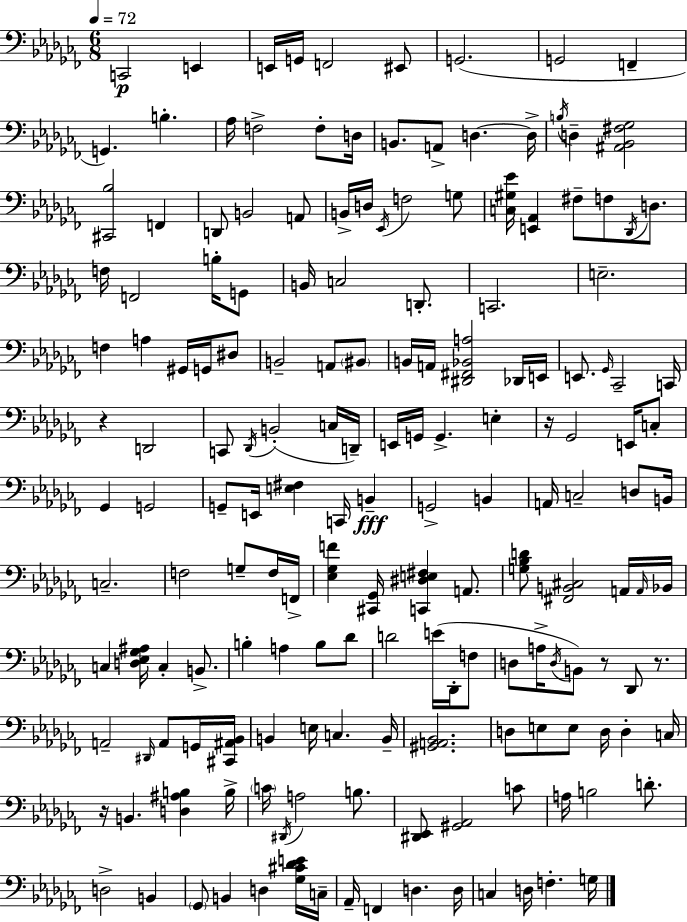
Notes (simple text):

C2/h E2/q E2/s G2/s F2/h E#2/e G2/h. G2/h F2/q G2/q. B3/q. Ab3/s F3/h F3/e D3/s B2/e. A2/e D3/q. D3/s {B3/s} D3/q [A#2,Bb2,F#3,Gb3]/h [C#2,Bb3]/h F2/q D2/e B2/h A2/e B2/s D3/s {Eb2/s} F3/h G3/e [C3,G#3,Eb4]/s [E2,Ab2]/q F#3/e F3/e {Db2/s} D3/e. F3/s F2/h B3/s G2/e B2/s C3/h D2/e. C2/h. E3/h. F3/q A3/q G#2/s G2/s D#3/e B2/h A2/e B#2/e B2/s A2/s [D#2,F#2,Bb2,A3]/h Db2/s E2/s E2/e. {Gb2/s} Cb2/h C2/s R/q D2/h C2/e {Db2/s} B2/h C3/s D2/s E2/s G2/s G2/q. E3/q R/s Gb2/h E2/s C3/e Gb2/q G2/h G2/e E2/s [E3,F#3]/q C2/s B2/q G2/h B2/q A2/s C3/h D3/e B2/s C3/h. F3/h G3/e F3/s F2/s [Eb3,Gb3,F4]/q [C#2,Gb2]/s [C2,D#3,E3,F#3]/q A2/e. [G3,Bb3,D4]/e [F#2,B2,C#3]/h A2/s {A2/s} Bb2/s C3/q [D3,Eb3,Gb3,A#3]/s C3/q B2/e. B3/q A3/q B3/e Db4/e D4/h E4/s Db2/s F3/e D3/e A3/s {D3/s} B2/e R/e Db2/e R/e. A2/h {D#2/s} A2/e G2/s [C#2,A#2,Bb2]/s B2/q E3/s C3/q. B2/s [G#2,A2,Bb2]/h. D3/e E3/e E3/e D3/s D3/q C3/s R/s B2/q. [D3,A#3,B3]/q B3/s C4/s {D#2/s} A3/h B3/e. [D#2,Eb2]/e [G#2,Ab2]/h C4/e A3/s B3/h D4/e. D3/h B2/q Gb2/e B2/q D3/q [Gb3,C#4,Db4,E4]/s C3/s Ab2/s F2/q D3/q. D3/s C3/q D3/s F3/q. G3/s